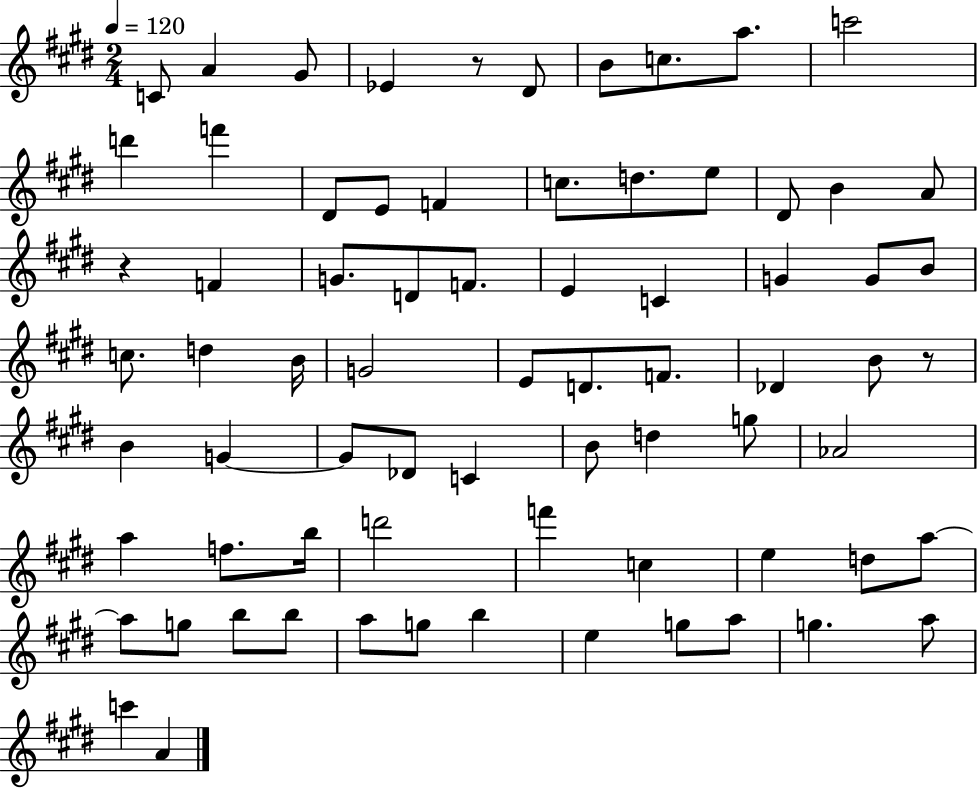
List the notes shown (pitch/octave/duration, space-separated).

C4/e A4/q G#4/e Eb4/q R/e D#4/e B4/e C5/e. A5/e. C6/h D6/q F6/q D#4/e E4/e F4/q C5/e. D5/e. E5/e D#4/e B4/q A4/e R/q F4/q G4/e. D4/e F4/e. E4/q C4/q G4/q G4/e B4/e C5/e. D5/q B4/s G4/h E4/e D4/e. F4/e. Db4/q B4/e R/e B4/q G4/q G4/e Db4/e C4/q B4/e D5/q G5/e Ab4/h A5/q F5/e. B5/s D6/h F6/q C5/q E5/q D5/e A5/e A5/e G5/e B5/e B5/e A5/e G5/e B5/q E5/q G5/e A5/e G5/q. A5/e C6/q A4/q